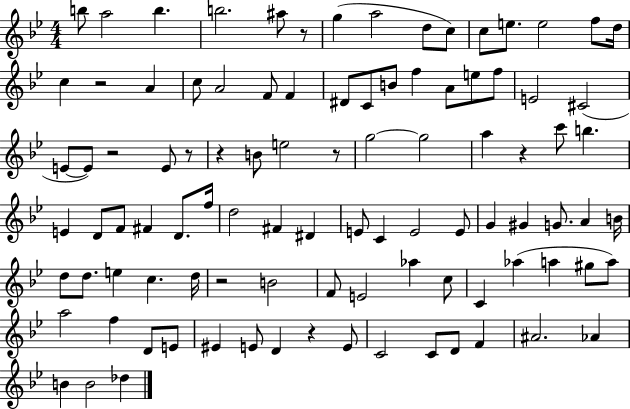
B5/e A5/h B5/q. B5/h. A#5/e R/e G5/q A5/h D5/e C5/e C5/e E5/e. E5/h F5/e D5/s C5/q R/h A4/q C5/e A4/h F4/e F4/q D#4/e C4/e B4/e F5/q A4/e E5/e F5/e E4/h C#4/h E4/e E4/e R/h E4/e R/e R/q B4/e E5/h R/e G5/h G5/h A5/q R/q C6/e B5/q. E4/q D4/e F4/e F#4/q D4/e. F5/s D5/h F#4/q D#4/q E4/e C4/q E4/h E4/e G4/q G#4/q G4/e. A4/q B4/s D5/e D5/e. E5/q C5/q. D5/s R/h B4/h F4/e E4/h Ab5/q C5/e C4/q Ab5/q A5/q G#5/e A5/e A5/h F5/q D4/e E4/e E#4/q E4/e D4/q R/q E4/e C4/h C4/e D4/e F4/q A#4/h. Ab4/q B4/q B4/h Db5/q